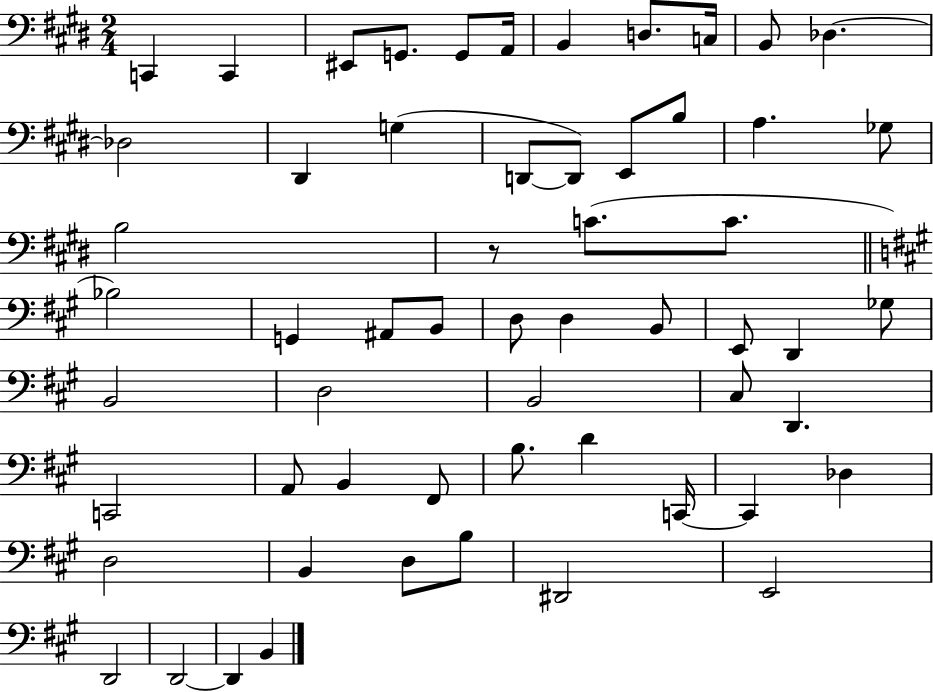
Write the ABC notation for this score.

X:1
T:
M:2/4
L:1/8
K:E clef=bass
=C,,2 =C,,2 | ^E,, =G,,3/2 =G,, A,,/2 | B,,2 =D,3/2 =C,/2 | B,, _D,3- |
_D,4 | D,,2 (=G,2 | =D,,- =D,,) E,, B, | A,3 _G, |
B,4 | z (=C3/2 =C3/2 ||
K:A clef=bass
_B,4) | =G,,2 ^A,, B,, | D, D,2 B,, | E,, D,,2 _G, |
B,,4 | D,4 | B,,4 | C, D,,3 |
=C,,4 | A,, B,,2 F,, | B,3/2 D2 =C,,/2- | =C,,2 _D,2 |
D,4 | B,,2 D, B, | ^D,,4 | E,,4 |
D,,4 | D,,4- | D,,2 B,,2 |]